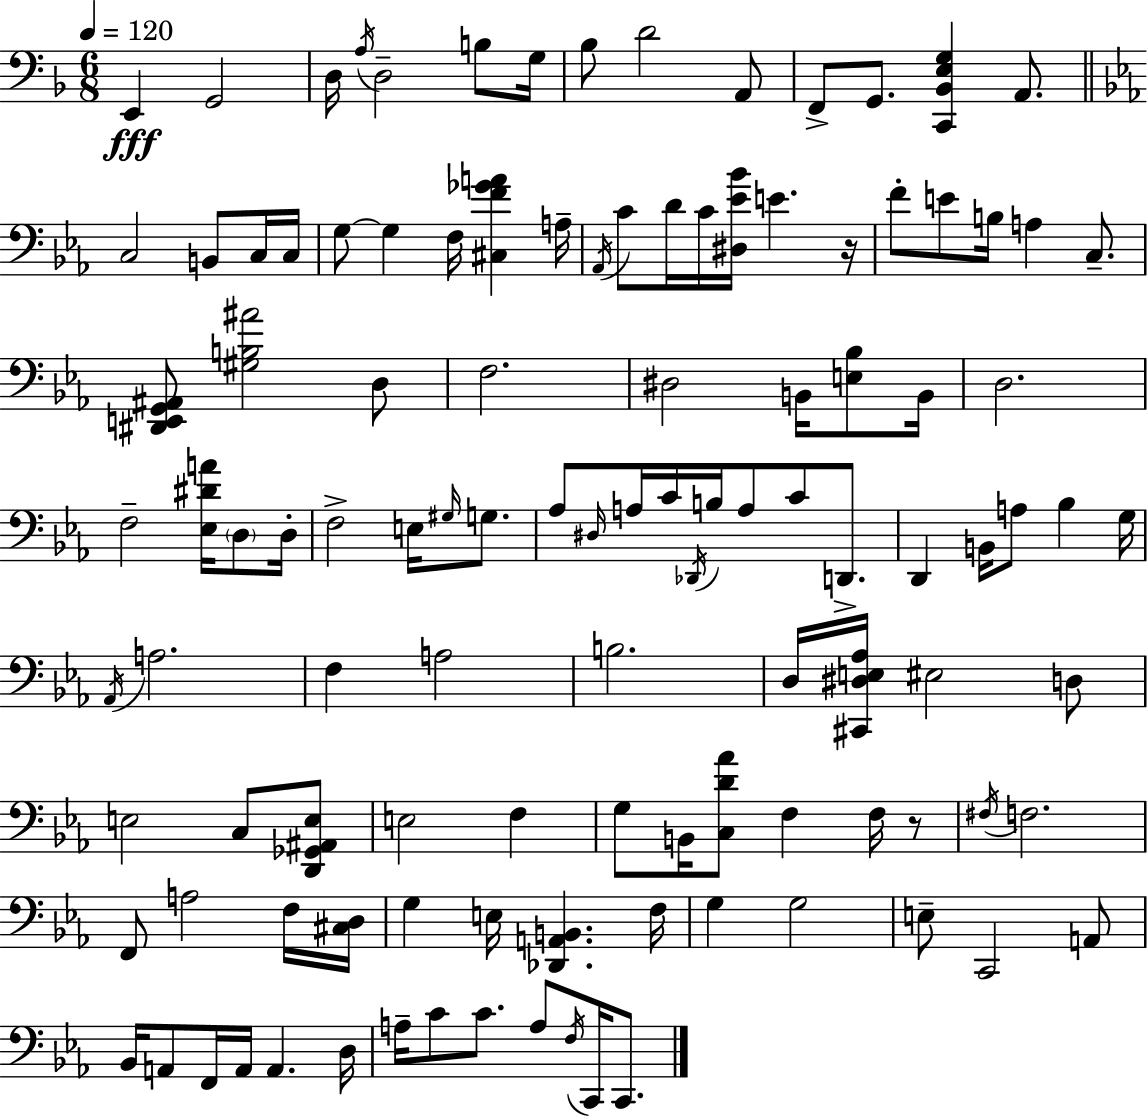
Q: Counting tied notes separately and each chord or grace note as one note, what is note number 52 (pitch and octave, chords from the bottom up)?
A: Ab3